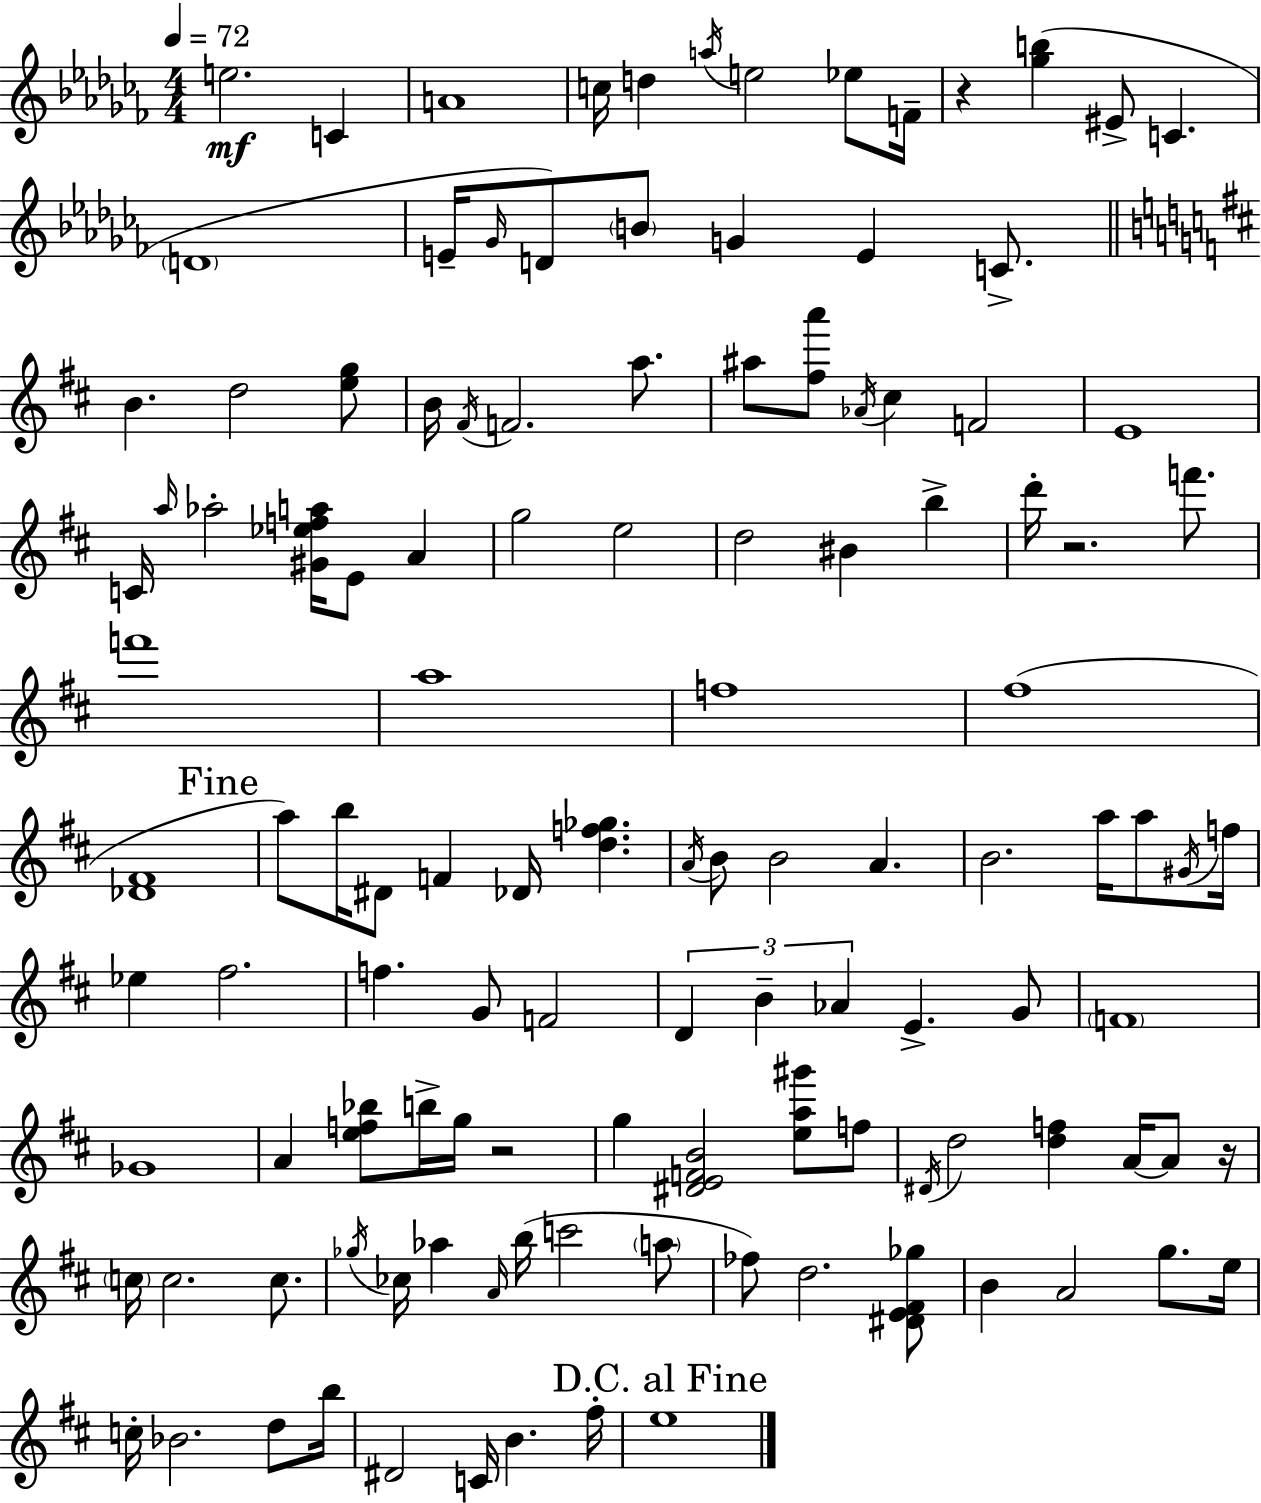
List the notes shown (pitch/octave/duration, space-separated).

E5/h. C4/q A4/w C5/s D5/q {A5/s} E5/h Eb5/e F4/s R/q [Gb5,B5]/q E#4/e C4/q. D4/w E4/s {Gb4/s} D4/e B4/e G4/q E4/q C4/e. B4/q. D5/h [E5,G5]/e B4/s {F#4/s} F4/h. A5/e. A#5/e [F#5,A6]/e {Ab4/s} C#5/q F4/h E4/w C4/s {A5/s} Ab5/h [G#4,Eb5,F5,A5]/s E4/e A4/q G5/h E5/h D5/h B#4/q B5/q D6/s R/h. F6/e. F6/w A5/w F5/w F#5/w [Db4,F#4]/w A5/e B5/s D#4/e F4/q Db4/s [D5,F5,Gb5]/q. {A4/s} B4/e B4/h A4/q. B4/h. A5/s A5/e {G#4/s} F5/s Eb5/q F#5/h. F5/q. G4/e F4/h 3(D4/q B4/q Ab4/q) E4/q. G4/e F4/w Gb4/w A4/q [E5,F5,Bb5]/e B5/s G5/s R/h G5/q [D#4,E4,F4,B4]/h [E5,A5,G#6]/e F5/e {D#4/s} D5/h [D5,F5]/q A4/s A4/e R/s C5/s C5/h. C5/e. {Gb5/s} Cb5/s Ab5/q {A4/s} B5/s C6/h A5/e Fb5/e D5/h. [D#4,E4,F#4,Gb5]/e B4/q A4/h G5/e. E5/s C5/s Bb4/h. D5/e B5/s D#4/h C4/s B4/q. F#5/s E5/w